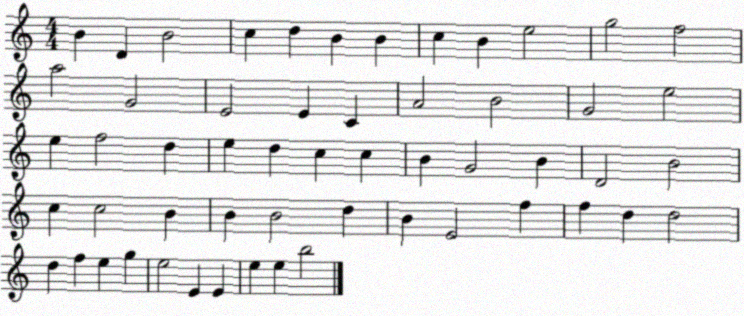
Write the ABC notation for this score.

X:1
T:
M:4/4
L:1/8
K:C
B2 D2 B4 | c2 d2 B2 B2 | c2 B2 e4 | g4 f4 |
a4 G4 | E4 E2 C2 | A4 B4 | G4 e4 |
e2 f4 d2 | e2 d2 c2 c2 | B2 G4 B2 | D4 B4 |
c2 c4 B2 | B2 B4 d2 | B2 E4 f2 | f2 d2 d4 |
d2 f2 e2 g2 | e4 E2 E2 | e2 e2 b4 |]